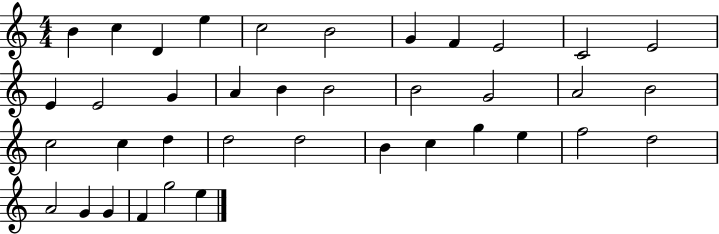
B4/q C5/q D4/q E5/q C5/h B4/h G4/q F4/q E4/h C4/h E4/h E4/q E4/h G4/q A4/q B4/q B4/h B4/h G4/h A4/h B4/h C5/h C5/q D5/q D5/h D5/h B4/q C5/q G5/q E5/q F5/h D5/h A4/h G4/q G4/q F4/q G5/h E5/q